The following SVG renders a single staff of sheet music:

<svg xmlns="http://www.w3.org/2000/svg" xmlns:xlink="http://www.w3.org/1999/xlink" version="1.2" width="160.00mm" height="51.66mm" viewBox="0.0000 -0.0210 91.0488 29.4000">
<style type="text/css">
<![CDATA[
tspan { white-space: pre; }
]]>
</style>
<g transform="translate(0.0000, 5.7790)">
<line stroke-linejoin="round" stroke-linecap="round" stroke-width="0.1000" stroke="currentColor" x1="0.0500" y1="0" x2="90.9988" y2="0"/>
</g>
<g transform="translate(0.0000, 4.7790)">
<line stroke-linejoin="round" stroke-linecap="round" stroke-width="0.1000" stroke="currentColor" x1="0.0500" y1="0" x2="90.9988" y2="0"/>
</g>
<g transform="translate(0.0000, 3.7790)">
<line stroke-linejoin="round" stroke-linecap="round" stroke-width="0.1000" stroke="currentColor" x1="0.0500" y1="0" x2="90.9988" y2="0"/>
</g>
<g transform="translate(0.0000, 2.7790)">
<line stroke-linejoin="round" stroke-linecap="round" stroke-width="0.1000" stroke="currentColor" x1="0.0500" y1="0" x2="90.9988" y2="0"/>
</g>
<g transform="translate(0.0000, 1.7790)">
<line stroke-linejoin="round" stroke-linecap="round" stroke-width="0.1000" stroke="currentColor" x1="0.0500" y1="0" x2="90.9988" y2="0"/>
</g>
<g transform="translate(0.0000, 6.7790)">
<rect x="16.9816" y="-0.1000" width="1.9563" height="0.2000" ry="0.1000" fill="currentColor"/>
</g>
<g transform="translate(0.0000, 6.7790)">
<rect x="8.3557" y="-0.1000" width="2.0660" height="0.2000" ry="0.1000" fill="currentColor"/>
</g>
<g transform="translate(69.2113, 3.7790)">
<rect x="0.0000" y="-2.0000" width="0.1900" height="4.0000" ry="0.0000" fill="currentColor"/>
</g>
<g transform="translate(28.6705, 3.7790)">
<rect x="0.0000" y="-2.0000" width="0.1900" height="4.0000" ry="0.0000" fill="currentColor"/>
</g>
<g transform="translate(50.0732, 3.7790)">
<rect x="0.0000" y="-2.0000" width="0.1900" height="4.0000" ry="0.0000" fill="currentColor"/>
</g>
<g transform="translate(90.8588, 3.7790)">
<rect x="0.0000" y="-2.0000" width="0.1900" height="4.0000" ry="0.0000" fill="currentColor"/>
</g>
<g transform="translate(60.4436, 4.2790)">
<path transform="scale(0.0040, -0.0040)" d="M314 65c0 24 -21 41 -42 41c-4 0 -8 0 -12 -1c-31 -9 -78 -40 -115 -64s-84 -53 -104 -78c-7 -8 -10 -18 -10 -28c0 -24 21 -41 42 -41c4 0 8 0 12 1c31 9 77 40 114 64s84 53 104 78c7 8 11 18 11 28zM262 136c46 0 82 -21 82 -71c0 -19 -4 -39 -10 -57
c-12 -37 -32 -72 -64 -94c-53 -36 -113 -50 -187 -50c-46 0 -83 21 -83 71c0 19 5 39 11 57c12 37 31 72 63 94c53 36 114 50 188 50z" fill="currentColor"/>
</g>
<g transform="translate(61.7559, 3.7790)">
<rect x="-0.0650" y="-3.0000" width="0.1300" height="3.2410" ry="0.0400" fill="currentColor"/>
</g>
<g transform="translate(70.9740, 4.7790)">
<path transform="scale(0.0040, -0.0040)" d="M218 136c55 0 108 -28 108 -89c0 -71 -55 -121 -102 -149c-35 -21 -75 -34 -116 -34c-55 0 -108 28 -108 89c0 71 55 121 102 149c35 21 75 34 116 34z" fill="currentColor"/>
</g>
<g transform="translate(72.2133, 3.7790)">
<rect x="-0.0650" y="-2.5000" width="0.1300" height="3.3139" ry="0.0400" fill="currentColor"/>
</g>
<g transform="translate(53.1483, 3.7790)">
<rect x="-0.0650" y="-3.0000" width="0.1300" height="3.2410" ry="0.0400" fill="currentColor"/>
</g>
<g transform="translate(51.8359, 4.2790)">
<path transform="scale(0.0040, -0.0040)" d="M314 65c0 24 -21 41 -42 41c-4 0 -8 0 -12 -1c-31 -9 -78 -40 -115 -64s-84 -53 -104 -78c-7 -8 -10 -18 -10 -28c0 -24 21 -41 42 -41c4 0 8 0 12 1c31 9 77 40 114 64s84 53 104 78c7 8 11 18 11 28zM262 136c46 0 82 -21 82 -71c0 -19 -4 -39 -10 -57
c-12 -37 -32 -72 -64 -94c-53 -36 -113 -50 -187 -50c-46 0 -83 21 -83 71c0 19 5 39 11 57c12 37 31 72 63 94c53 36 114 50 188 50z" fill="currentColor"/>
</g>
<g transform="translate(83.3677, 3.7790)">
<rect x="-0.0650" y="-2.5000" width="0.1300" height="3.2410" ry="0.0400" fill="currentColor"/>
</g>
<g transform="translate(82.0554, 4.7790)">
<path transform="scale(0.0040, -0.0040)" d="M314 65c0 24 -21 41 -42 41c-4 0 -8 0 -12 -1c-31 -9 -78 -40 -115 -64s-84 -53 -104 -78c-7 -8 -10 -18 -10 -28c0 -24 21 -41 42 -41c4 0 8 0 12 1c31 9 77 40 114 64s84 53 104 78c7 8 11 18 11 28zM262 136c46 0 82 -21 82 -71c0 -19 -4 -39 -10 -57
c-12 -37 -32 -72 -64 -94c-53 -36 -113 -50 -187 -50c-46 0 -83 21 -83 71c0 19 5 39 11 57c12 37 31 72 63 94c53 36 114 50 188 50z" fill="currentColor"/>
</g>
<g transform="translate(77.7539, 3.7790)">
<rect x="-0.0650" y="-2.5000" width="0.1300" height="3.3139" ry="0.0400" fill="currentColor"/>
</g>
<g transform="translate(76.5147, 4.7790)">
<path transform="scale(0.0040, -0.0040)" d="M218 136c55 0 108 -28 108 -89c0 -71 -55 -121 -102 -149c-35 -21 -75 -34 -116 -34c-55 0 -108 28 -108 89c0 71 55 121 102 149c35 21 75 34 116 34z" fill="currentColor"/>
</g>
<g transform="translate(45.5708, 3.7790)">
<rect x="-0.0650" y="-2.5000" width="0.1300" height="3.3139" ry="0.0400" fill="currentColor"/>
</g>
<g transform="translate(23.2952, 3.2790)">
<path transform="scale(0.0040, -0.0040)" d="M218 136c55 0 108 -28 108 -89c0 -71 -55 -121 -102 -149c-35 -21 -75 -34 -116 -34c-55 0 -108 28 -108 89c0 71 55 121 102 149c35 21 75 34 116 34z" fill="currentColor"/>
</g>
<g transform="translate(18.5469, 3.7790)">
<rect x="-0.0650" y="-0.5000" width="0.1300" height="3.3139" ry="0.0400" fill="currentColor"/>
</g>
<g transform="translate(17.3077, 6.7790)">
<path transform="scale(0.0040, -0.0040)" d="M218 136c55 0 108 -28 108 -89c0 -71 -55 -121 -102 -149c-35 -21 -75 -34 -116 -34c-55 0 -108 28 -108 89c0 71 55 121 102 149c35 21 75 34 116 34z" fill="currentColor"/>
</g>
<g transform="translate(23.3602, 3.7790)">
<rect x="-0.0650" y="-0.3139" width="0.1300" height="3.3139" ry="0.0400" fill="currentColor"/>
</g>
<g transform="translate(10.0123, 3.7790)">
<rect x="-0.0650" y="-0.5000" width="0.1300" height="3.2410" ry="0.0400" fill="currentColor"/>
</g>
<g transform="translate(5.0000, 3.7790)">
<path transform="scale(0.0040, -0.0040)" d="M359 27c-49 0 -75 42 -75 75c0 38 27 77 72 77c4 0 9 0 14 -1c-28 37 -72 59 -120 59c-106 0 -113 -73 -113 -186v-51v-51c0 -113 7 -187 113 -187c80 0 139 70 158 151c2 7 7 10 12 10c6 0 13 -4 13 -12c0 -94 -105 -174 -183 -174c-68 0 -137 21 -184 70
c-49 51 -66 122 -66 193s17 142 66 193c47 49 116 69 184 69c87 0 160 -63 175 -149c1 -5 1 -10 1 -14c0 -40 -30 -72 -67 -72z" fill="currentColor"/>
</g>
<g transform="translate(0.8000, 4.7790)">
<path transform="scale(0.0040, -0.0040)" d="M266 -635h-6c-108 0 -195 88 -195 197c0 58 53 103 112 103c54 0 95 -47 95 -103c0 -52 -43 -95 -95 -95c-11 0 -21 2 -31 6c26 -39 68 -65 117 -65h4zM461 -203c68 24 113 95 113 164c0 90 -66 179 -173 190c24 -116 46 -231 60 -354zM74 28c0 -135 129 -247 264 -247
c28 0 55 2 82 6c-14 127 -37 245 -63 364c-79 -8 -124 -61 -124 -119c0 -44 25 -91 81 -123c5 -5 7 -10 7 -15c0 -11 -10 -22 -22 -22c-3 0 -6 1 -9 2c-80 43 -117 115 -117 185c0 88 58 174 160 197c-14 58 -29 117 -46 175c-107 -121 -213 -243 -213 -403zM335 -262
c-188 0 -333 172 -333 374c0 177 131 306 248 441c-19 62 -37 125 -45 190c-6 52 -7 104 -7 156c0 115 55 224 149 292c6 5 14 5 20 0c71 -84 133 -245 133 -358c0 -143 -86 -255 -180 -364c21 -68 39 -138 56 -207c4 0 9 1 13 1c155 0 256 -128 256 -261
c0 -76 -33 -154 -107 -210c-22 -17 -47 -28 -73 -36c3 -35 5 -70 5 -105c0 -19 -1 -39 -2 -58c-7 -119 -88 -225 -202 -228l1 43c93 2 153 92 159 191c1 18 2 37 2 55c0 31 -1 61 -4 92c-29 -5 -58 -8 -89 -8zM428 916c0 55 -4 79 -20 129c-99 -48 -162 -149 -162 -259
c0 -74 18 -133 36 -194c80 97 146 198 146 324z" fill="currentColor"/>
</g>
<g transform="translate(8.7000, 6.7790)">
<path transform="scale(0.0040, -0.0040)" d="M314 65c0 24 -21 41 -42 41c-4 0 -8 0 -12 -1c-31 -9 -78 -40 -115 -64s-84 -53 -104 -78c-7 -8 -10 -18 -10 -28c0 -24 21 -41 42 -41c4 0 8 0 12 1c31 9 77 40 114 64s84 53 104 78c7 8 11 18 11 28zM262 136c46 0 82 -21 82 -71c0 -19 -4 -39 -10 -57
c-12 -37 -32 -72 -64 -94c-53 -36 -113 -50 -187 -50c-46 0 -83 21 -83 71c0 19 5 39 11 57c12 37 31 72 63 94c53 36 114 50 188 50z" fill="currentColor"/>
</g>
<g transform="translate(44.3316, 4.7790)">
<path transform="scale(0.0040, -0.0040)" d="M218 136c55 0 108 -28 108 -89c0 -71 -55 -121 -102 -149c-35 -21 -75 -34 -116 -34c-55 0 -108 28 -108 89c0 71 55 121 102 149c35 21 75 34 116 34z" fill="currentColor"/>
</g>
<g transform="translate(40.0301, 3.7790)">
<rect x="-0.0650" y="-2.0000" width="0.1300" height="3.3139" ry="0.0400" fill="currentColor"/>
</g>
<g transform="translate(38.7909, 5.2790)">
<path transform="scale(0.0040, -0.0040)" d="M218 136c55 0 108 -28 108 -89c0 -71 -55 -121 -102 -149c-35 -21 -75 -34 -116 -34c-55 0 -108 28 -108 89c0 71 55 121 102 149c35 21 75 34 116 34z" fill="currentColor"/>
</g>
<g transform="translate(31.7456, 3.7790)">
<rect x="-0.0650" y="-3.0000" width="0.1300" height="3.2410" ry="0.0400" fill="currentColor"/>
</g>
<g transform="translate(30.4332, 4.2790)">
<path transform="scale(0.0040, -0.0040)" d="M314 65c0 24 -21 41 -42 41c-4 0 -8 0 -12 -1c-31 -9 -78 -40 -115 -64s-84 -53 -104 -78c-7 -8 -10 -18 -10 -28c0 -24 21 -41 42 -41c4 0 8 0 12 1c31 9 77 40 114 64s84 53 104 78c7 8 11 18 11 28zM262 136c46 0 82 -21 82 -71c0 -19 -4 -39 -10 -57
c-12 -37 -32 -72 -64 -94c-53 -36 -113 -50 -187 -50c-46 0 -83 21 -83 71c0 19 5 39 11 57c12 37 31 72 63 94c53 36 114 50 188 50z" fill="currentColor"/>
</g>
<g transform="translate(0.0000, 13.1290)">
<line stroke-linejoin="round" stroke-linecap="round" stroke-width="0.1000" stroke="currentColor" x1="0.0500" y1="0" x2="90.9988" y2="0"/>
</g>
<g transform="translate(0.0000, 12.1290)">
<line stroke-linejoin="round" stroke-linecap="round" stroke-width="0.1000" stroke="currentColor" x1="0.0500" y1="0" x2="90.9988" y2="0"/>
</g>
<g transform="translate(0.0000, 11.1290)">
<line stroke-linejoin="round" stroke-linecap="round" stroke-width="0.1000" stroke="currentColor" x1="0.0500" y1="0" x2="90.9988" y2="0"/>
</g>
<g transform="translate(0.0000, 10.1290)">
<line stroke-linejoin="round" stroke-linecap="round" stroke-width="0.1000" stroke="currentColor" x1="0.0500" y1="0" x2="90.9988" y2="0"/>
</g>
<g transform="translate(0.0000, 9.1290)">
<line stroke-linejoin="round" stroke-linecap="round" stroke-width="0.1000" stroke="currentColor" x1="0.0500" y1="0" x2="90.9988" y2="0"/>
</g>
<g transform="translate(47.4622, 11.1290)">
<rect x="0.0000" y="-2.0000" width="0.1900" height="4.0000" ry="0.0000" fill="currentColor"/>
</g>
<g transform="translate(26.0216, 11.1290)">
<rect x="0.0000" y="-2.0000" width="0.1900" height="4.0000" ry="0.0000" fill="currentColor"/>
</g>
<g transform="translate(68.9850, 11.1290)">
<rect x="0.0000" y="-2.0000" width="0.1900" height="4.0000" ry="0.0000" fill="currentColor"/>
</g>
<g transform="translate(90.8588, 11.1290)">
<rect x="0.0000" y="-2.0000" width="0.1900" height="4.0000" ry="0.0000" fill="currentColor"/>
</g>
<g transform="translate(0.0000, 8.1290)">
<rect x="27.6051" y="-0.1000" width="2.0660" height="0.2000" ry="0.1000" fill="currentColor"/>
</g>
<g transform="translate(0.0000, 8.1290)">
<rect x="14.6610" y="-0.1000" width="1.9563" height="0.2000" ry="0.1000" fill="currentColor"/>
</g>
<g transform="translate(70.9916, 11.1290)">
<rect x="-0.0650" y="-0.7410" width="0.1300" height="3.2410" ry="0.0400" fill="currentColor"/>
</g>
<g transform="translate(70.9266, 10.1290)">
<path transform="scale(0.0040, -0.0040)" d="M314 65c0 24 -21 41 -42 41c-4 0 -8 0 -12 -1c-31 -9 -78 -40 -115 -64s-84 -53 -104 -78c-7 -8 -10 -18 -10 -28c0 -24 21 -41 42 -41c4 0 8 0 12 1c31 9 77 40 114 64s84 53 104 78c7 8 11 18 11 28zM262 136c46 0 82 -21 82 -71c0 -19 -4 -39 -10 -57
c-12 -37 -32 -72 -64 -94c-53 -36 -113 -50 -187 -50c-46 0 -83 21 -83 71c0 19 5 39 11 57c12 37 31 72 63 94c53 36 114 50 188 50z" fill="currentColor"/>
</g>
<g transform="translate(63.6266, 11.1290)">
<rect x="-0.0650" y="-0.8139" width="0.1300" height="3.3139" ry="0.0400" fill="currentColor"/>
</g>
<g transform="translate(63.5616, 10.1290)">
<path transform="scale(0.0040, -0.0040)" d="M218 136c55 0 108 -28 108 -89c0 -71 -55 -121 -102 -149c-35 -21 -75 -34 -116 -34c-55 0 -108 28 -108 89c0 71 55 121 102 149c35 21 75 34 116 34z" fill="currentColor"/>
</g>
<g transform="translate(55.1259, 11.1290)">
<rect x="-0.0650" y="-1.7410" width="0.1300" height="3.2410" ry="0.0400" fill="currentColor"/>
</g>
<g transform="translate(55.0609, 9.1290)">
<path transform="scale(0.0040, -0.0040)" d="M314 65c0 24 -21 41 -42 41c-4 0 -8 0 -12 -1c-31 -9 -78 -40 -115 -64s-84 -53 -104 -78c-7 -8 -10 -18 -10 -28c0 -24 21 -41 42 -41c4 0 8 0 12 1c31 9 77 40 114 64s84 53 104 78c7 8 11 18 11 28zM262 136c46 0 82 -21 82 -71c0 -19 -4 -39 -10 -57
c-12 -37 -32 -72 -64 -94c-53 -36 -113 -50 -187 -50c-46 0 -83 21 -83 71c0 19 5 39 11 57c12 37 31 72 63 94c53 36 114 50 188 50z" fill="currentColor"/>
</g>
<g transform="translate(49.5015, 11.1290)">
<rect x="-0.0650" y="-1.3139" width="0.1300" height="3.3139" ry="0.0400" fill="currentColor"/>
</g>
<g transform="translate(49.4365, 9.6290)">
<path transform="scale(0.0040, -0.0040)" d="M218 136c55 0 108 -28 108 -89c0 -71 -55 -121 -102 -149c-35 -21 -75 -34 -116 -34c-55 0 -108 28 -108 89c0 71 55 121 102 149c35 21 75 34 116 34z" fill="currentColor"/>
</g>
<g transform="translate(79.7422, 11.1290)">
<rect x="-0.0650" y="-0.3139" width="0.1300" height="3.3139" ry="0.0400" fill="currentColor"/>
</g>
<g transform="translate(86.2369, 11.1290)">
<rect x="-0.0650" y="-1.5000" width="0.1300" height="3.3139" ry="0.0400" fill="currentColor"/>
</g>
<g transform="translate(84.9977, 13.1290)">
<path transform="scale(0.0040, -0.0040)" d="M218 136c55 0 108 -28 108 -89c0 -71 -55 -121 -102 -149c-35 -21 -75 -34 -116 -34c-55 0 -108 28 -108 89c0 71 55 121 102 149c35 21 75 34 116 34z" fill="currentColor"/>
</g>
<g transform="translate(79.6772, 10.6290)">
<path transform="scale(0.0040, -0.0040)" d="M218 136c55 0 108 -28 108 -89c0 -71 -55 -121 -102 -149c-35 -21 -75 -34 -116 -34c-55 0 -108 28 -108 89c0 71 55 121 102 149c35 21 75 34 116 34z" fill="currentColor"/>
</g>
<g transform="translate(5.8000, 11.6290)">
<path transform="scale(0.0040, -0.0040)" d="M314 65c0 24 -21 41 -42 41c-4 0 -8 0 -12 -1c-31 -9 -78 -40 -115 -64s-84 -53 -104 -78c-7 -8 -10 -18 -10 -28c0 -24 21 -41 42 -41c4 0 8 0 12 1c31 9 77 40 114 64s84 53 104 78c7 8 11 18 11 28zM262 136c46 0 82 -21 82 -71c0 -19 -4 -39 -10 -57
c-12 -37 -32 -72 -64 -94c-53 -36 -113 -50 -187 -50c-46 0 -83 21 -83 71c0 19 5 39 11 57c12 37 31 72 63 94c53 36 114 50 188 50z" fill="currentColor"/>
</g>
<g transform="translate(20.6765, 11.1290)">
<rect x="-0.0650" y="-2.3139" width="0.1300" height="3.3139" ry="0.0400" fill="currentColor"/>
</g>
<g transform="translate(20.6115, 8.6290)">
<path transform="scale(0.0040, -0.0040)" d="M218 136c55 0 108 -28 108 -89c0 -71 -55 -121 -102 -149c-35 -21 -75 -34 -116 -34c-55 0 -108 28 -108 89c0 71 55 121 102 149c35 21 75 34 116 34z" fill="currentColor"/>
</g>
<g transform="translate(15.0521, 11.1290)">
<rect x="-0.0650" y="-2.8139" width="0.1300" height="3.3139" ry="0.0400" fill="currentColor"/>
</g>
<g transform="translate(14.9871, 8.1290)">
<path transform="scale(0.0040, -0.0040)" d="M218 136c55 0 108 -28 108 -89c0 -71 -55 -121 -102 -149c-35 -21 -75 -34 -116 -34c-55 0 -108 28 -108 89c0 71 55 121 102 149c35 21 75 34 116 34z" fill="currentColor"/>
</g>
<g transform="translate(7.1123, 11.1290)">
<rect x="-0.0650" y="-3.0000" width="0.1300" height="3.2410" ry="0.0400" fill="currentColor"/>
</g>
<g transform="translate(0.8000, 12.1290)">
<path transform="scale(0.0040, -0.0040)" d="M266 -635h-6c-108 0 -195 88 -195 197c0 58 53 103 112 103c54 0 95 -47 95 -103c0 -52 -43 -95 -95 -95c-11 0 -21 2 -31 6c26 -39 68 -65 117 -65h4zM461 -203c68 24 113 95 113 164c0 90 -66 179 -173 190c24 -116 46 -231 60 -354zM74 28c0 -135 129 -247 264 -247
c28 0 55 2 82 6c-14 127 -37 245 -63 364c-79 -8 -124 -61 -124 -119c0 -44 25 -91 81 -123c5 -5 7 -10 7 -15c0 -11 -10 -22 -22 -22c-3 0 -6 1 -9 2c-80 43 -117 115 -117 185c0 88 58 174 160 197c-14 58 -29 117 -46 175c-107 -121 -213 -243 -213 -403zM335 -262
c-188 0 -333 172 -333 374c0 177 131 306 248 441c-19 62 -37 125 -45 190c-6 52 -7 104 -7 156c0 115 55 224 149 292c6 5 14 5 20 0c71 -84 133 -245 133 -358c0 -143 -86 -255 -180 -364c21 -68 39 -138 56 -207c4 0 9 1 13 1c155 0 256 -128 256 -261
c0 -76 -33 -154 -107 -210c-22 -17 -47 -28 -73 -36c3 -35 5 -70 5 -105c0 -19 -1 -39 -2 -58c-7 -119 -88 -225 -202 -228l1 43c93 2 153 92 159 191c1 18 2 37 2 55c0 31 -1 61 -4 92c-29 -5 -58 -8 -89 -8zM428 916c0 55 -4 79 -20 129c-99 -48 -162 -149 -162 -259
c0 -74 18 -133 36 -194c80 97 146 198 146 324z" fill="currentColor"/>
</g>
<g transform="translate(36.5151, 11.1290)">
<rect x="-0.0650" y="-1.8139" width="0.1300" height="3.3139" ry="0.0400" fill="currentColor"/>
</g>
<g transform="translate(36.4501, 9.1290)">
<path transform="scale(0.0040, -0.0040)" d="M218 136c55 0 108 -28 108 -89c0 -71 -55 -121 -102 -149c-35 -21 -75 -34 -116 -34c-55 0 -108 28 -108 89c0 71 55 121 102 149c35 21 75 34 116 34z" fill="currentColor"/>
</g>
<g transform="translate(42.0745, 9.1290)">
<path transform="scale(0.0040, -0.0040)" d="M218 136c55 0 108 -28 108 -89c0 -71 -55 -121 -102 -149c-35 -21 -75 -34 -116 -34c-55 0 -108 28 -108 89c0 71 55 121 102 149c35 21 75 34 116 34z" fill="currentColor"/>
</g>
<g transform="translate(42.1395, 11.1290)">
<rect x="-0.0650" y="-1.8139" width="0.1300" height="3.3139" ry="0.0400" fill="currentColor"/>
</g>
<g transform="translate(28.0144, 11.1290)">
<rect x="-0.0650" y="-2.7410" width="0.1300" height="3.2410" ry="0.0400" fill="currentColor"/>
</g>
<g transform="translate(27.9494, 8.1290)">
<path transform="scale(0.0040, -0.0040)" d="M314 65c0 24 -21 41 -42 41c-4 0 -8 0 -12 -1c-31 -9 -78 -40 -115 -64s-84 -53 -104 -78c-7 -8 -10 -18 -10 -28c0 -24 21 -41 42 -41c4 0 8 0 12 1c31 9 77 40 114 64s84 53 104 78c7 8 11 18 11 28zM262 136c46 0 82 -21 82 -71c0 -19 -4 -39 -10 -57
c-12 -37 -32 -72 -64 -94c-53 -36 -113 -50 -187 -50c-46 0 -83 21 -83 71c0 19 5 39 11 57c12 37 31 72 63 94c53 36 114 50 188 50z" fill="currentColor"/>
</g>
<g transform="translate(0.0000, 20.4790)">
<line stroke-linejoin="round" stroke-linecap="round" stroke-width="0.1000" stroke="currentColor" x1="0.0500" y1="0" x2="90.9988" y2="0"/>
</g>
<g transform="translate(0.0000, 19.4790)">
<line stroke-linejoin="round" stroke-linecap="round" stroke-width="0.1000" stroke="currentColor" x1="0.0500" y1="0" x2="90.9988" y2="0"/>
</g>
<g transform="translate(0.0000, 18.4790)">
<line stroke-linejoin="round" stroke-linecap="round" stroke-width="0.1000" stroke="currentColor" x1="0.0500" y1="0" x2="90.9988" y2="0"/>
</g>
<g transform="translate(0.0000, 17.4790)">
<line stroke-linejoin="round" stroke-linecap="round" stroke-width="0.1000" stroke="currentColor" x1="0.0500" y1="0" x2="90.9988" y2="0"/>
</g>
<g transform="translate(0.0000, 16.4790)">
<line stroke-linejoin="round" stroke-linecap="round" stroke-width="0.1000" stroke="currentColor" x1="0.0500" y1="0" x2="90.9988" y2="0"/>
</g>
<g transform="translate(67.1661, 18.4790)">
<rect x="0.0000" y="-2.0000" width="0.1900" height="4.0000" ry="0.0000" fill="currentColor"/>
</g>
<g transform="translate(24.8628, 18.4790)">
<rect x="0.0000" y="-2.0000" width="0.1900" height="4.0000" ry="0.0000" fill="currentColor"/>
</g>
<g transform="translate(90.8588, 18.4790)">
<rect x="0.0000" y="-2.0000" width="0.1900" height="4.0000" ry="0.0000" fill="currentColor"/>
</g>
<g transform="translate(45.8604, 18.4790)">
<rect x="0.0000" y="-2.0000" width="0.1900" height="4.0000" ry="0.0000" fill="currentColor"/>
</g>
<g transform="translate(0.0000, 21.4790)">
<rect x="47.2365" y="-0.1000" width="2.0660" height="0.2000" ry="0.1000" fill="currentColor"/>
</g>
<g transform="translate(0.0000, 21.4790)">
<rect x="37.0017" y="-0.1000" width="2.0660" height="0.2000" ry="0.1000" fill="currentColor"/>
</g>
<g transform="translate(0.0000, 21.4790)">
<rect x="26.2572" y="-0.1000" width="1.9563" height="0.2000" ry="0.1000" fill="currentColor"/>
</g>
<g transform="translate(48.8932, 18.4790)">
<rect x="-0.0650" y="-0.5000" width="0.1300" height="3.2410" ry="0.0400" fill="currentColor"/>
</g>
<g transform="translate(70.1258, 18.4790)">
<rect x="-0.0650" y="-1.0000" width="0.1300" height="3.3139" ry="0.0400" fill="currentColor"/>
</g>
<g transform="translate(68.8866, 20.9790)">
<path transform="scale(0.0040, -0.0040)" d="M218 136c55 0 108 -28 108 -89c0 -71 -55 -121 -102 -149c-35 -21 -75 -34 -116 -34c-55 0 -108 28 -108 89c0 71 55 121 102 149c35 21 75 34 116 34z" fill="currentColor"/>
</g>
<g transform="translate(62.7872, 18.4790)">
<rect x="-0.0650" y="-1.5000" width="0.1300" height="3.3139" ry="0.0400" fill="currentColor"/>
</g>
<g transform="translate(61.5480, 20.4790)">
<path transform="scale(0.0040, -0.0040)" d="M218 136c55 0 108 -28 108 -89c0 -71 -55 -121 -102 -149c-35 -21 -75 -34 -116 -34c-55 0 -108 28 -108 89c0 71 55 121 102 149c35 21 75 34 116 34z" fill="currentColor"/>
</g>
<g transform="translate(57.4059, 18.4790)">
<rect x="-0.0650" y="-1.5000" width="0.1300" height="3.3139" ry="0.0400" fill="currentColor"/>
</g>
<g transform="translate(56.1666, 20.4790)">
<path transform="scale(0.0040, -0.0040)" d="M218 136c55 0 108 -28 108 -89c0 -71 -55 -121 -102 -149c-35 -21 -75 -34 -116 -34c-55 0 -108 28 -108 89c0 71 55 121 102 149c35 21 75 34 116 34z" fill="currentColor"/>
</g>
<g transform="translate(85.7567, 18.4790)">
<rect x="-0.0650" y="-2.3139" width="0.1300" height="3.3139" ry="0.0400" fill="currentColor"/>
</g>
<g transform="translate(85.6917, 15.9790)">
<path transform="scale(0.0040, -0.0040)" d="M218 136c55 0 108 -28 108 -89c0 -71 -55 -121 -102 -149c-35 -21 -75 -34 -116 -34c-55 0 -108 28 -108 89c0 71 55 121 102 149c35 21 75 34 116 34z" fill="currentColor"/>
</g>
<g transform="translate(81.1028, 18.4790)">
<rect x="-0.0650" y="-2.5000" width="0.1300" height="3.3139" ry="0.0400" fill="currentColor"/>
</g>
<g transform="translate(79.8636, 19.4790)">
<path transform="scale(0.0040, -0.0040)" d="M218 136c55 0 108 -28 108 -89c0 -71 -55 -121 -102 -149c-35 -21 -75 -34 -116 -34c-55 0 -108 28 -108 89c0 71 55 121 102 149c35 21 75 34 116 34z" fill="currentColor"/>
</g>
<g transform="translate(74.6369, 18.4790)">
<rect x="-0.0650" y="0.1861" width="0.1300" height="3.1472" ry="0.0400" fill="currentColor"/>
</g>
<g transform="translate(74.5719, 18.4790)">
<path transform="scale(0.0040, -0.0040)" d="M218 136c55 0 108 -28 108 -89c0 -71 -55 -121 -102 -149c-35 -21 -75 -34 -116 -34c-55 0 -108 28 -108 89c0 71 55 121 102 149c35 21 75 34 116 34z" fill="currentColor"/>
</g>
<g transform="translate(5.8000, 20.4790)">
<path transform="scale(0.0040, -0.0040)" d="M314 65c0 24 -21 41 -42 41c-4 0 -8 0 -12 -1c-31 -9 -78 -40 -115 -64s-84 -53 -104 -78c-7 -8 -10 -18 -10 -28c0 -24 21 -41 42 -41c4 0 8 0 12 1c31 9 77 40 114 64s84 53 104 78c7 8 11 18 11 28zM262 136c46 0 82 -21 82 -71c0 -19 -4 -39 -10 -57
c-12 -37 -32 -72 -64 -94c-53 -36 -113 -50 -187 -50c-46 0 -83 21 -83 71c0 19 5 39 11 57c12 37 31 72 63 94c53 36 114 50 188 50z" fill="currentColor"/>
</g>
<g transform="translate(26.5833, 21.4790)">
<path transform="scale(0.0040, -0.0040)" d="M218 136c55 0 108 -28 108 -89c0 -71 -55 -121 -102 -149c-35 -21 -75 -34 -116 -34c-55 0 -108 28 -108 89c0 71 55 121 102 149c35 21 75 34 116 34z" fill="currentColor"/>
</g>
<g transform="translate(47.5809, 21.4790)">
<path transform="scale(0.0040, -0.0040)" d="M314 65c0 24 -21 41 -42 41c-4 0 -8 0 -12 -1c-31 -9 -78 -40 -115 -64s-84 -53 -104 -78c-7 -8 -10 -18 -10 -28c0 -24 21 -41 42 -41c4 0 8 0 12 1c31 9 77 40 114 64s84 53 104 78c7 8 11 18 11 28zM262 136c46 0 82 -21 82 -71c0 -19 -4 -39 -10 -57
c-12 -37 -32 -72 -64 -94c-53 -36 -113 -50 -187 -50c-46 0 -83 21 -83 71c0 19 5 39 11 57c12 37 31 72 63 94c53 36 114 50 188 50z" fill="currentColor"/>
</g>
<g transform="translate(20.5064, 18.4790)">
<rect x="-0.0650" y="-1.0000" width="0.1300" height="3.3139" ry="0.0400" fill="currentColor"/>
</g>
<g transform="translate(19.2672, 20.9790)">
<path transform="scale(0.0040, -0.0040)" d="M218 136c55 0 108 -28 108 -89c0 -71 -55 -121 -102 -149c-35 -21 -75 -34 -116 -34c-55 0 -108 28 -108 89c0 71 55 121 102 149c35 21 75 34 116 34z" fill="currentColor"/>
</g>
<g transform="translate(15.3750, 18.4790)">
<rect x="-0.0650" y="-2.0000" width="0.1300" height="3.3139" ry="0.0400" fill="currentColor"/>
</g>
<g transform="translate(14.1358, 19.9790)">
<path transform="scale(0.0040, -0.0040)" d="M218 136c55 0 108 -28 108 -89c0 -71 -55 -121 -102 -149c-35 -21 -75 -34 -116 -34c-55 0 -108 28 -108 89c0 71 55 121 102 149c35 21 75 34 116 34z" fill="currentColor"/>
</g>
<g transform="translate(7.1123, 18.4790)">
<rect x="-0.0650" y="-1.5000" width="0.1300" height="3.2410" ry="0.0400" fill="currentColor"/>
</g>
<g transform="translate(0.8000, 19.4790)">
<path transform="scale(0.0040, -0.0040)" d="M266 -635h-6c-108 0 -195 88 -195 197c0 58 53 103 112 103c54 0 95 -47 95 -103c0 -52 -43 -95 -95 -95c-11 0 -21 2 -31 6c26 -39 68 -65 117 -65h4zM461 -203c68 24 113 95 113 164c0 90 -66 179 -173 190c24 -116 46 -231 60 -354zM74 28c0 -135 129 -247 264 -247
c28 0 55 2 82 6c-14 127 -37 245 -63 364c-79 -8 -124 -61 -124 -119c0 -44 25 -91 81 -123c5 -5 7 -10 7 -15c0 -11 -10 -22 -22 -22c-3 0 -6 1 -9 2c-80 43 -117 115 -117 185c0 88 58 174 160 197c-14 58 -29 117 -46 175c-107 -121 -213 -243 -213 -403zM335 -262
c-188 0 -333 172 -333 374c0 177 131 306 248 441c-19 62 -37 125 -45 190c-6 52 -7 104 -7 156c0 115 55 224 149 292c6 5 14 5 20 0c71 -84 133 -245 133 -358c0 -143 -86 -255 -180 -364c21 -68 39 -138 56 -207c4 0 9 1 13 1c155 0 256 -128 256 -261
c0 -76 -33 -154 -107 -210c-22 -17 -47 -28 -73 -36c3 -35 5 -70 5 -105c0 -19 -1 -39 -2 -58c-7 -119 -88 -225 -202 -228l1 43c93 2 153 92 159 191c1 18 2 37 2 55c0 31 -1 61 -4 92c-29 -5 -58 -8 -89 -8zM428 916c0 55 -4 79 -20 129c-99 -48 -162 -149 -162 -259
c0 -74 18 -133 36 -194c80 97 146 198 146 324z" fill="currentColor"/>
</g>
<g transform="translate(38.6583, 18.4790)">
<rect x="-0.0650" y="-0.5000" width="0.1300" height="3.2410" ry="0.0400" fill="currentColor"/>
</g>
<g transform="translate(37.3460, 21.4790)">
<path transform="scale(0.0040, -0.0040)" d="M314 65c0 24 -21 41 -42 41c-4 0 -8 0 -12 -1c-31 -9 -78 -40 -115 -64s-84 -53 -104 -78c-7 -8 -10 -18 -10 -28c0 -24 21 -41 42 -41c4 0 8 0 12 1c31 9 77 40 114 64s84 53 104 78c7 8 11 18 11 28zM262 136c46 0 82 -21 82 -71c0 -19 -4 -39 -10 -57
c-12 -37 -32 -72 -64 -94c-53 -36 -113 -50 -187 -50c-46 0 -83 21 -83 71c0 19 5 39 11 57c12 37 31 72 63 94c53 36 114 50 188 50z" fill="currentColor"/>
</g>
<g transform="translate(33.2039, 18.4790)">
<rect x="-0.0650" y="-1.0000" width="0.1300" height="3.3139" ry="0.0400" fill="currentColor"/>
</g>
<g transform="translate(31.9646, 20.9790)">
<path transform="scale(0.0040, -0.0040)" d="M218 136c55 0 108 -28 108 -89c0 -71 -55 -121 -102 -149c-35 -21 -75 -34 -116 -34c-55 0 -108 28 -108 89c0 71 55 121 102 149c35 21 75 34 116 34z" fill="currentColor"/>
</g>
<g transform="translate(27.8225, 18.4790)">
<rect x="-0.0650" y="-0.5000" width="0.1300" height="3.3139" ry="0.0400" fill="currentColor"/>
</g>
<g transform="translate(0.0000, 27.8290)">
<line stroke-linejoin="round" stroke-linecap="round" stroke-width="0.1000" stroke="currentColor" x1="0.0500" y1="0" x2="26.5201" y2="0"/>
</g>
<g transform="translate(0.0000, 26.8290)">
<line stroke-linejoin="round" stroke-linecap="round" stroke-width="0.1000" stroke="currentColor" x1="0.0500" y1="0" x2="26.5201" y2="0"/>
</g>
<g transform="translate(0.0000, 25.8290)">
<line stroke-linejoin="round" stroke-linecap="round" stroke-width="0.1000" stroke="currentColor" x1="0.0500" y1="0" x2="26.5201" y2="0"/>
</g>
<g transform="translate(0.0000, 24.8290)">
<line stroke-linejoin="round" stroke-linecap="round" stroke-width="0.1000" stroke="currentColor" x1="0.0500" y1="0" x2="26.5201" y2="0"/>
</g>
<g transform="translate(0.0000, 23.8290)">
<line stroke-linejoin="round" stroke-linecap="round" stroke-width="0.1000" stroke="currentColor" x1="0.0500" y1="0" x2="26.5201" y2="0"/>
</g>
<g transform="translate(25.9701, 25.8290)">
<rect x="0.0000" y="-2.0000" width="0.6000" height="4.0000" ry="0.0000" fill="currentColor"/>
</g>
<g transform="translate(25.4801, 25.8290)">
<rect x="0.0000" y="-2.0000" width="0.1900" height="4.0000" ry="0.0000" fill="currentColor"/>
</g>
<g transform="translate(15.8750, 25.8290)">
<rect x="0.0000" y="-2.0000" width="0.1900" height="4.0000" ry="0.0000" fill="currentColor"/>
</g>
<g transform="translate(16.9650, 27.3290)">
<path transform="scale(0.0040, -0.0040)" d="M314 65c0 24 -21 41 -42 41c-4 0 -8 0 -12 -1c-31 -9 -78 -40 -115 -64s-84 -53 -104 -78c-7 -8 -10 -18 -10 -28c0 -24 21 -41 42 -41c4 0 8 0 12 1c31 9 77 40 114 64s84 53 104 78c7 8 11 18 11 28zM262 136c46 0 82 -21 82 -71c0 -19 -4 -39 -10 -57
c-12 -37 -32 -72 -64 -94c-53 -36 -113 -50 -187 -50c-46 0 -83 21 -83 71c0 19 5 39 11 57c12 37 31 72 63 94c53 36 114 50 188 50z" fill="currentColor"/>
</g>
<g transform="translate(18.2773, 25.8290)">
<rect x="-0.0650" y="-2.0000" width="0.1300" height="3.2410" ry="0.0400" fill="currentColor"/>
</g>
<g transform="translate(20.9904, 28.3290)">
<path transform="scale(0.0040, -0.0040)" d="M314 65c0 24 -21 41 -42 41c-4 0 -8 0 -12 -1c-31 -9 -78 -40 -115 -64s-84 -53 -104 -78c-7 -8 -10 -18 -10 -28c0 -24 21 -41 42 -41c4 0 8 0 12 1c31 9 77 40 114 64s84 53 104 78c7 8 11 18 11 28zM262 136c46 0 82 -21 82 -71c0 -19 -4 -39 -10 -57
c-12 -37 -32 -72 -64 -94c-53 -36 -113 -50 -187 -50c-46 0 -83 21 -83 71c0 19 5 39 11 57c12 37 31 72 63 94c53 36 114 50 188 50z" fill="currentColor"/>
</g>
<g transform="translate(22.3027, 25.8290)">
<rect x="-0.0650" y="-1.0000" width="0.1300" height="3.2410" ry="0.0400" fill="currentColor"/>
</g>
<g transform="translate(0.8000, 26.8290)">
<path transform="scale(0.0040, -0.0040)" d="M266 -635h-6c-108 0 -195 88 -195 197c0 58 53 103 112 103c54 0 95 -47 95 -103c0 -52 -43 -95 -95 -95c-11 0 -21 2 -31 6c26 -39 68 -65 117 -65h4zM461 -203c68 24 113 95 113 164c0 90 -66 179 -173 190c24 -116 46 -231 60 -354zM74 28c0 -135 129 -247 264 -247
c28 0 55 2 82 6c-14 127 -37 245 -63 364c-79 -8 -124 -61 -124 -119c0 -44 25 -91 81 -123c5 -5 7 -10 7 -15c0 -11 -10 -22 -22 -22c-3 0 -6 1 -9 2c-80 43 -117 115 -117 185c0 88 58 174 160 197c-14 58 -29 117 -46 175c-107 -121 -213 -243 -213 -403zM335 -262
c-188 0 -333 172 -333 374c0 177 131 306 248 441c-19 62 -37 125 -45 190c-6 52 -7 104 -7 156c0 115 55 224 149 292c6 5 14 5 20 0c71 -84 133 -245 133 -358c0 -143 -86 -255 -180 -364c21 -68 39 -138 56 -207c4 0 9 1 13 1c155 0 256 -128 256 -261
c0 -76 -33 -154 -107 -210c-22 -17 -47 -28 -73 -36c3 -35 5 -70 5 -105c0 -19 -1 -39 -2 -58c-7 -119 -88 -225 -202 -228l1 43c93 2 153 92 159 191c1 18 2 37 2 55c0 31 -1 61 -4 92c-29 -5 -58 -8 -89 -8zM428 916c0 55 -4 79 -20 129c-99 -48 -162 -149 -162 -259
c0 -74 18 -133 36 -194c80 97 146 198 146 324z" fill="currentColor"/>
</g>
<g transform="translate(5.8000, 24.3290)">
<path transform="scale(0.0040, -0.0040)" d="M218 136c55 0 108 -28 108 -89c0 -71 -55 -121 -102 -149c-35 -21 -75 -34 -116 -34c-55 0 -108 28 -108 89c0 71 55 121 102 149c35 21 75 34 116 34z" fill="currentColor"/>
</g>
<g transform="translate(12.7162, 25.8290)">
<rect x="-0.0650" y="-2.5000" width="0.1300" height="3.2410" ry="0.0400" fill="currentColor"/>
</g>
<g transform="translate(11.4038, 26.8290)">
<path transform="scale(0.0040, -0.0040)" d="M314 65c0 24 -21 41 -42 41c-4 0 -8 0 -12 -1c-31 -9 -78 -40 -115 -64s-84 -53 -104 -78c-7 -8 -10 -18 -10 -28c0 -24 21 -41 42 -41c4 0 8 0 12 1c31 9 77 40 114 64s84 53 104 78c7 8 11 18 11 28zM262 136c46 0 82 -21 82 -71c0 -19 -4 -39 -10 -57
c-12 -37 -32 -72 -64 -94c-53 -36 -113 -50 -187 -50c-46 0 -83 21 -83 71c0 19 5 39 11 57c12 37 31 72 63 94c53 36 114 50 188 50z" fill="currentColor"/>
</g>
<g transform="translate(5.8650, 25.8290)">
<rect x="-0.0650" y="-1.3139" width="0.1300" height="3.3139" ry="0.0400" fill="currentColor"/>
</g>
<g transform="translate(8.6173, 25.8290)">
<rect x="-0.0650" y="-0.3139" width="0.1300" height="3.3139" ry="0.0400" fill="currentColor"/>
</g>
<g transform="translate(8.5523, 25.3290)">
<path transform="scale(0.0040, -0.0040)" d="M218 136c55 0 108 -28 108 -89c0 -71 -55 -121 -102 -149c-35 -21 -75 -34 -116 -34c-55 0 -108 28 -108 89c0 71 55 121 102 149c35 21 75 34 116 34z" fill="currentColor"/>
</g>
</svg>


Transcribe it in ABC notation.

X:1
T:
M:C
L:1/8
K:C
C4 C2 c2 | A4 F2 G2 | A4 A4 | G2 G2 G4 |
A4 a2 g2 | a4 f2 f2 | e2 f4 d2 | d4 c2 E2 |
E4 F2 D2 | C2 D2 C4 | C4 E2 E2 | D2 B2 G2 g2 |
e2 c2 G4 | F4 D4 |]